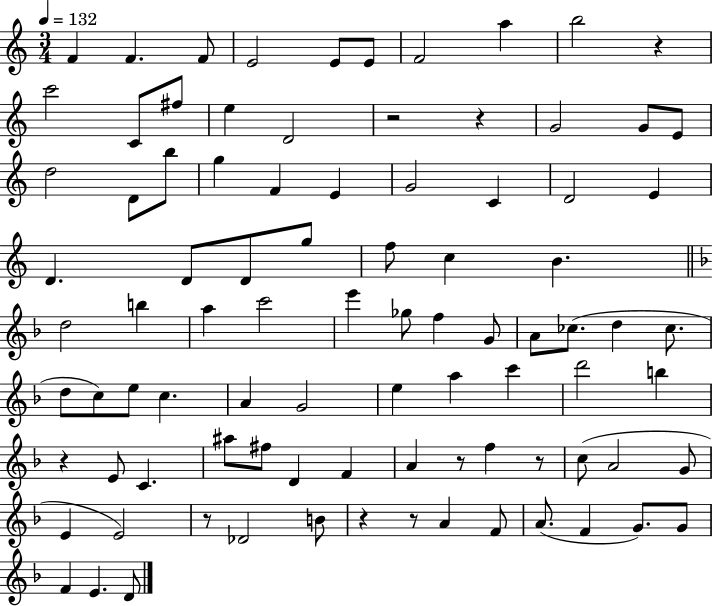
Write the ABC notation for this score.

X:1
T:
M:3/4
L:1/8
Q:1/4=132
K:C
F2 F3 F | E4 E E | F4 a2 | b4 z2 |
c'4 C ^f | e2 D4 | z4 z2 | G4 G E |
d4 D b | g2 F2 E2 | G4 C2 | D4 E2 |
D3 D D g | f c2 B3 ||
K:F
d4 =b2 | a2 c'4 | e'2 _g f2 =G | A (_c3/2 d2 _c3/2 |
d c) e c3 | A2 G4 | e2 a2 c'2 | d'4 =b2 |
z2 E C3 | ^a ^f D2 =F2 | A2 z f2 z | (c A4 G |
E2 E4) | z _D4 =B | z2 z A2 F | (A3/2 F2 G3/2) G |
F2 E3 D |]